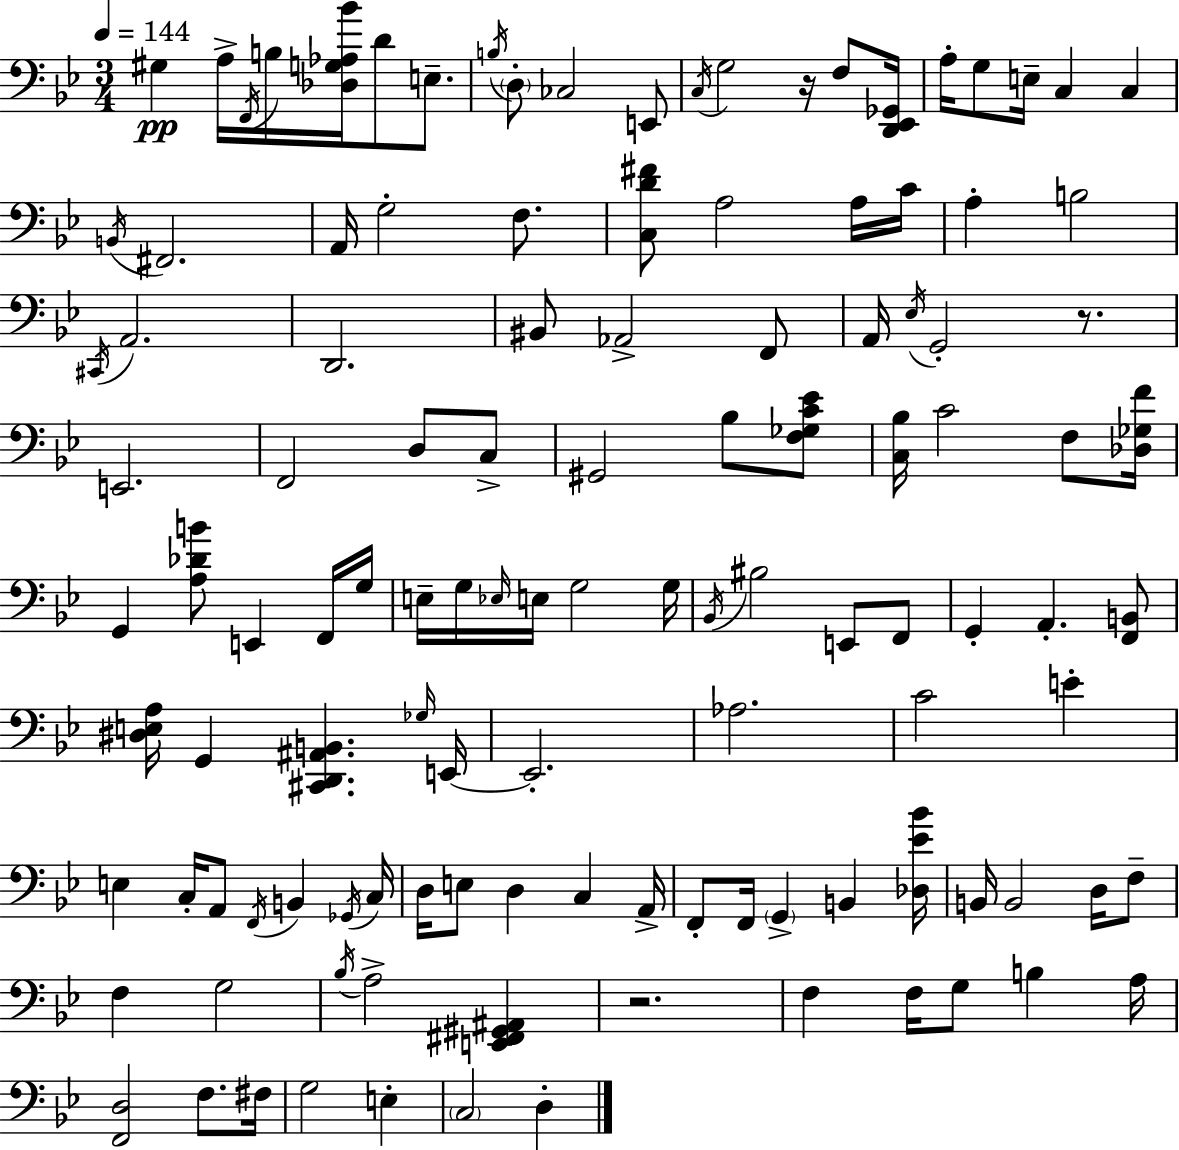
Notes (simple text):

G#3/q A3/s {F2/s} B3/s [Db3,G3,Ab3,Bb4]/s D4/e E3/e. {B3/s} D3/e Cb3/h E2/e {C3/s} G3/h R/s F3/e [D2,Eb2,Gb2]/s A3/s G3/e E3/s C3/q C3/q {B2/s} F#2/h. A2/s G3/h F3/e. [C3,D4,F#4]/e A3/h A3/s C4/s A3/q B3/h {C#2/s} A2/h. D2/h. B#2/e Ab2/h F2/e A2/s {Eb3/s} G2/h R/e. E2/h. F2/h D3/e C3/e G#2/h Bb3/e [F3,Gb3,C4,Eb4]/e [C3,Bb3]/s C4/h F3/e [Db3,Gb3,F4]/s G2/q [A3,Db4,B4]/e E2/q F2/s G3/s E3/s G3/s {Eb3/s} E3/s G3/h G3/s {Bb2/s} B#3/h E2/e F2/e G2/q A2/q. [F2,B2]/e [D#3,E3,A3]/s G2/q [C#2,D2,A#2,B2]/q. {Gb3/s} E2/s E2/h. Ab3/h. C4/h E4/q E3/q C3/s A2/e {F2/s} B2/q {Gb2/s} C3/s D3/s E3/e D3/q C3/q A2/s F2/e F2/s G2/q B2/q [Db3,Eb4,Bb4]/s B2/s B2/h D3/s F3/e F3/q G3/h {Bb3/s} A3/h [E2,F#2,G#2,A#2]/q R/h. F3/q F3/s G3/e B3/q A3/s [F2,D3]/h F3/e. F#3/s G3/h E3/q C3/h D3/q